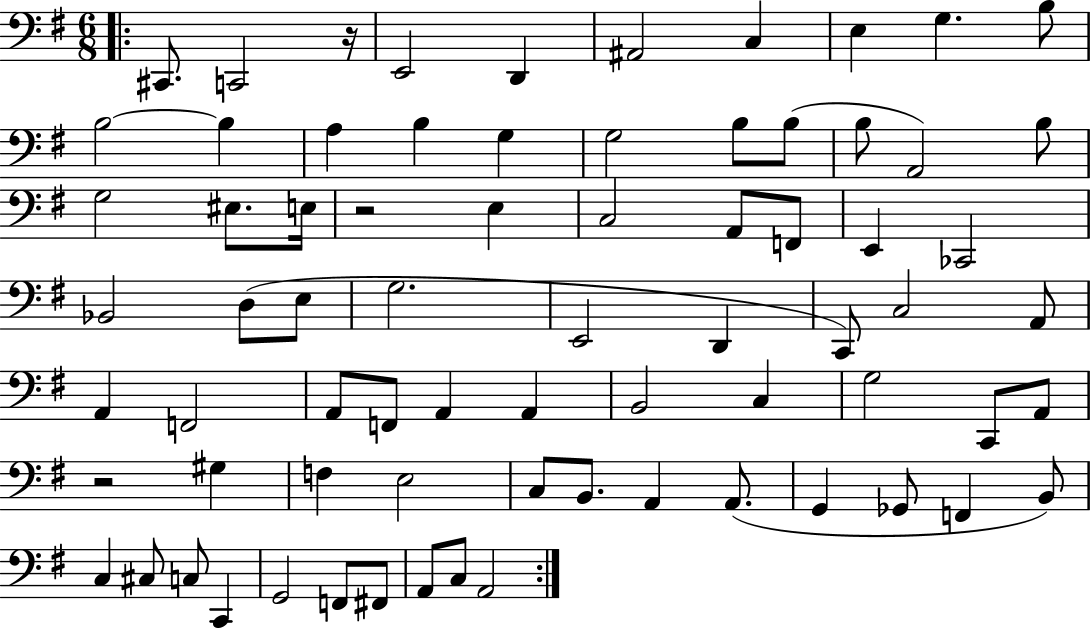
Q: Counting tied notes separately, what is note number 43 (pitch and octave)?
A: A2